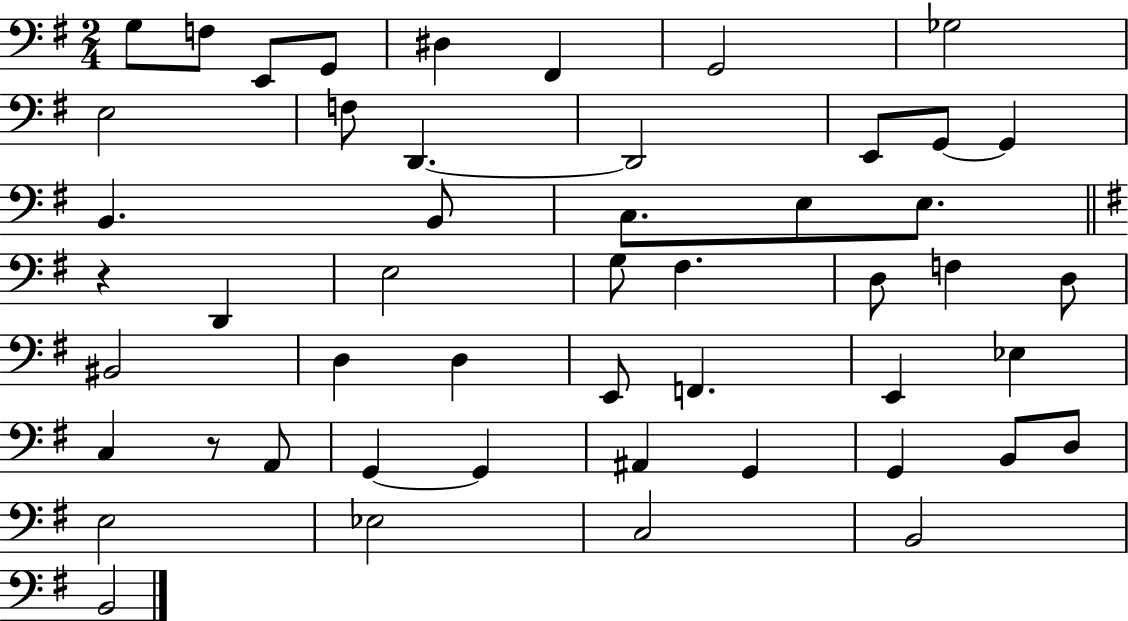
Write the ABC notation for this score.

X:1
T:
M:2/4
L:1/8
K:G clef=bass
G, =F, E,, G,, | ^D,2 F,,2 | G,,4 | _G,4 |
E,4 | =F, D,,3- | D,,4 | E,, G,,- G,,2 |
B,,3 B,, | C,3/2 E, E,3/2 ||
K:Em clef=bass
z2 D,,2 | E,4 | G, F,3 | D, =F,2 D, |
^B,,4 | D,2 D,2 | E,, =F,,3 | E,,2 _E,2 |
C,2 z A,, | G,,2- G,,2 | ^A,,2 G,,2 | G,,2 B,, D, |
E,4 | _E,4 | C,4 | B,,4 |
B,,4 |]